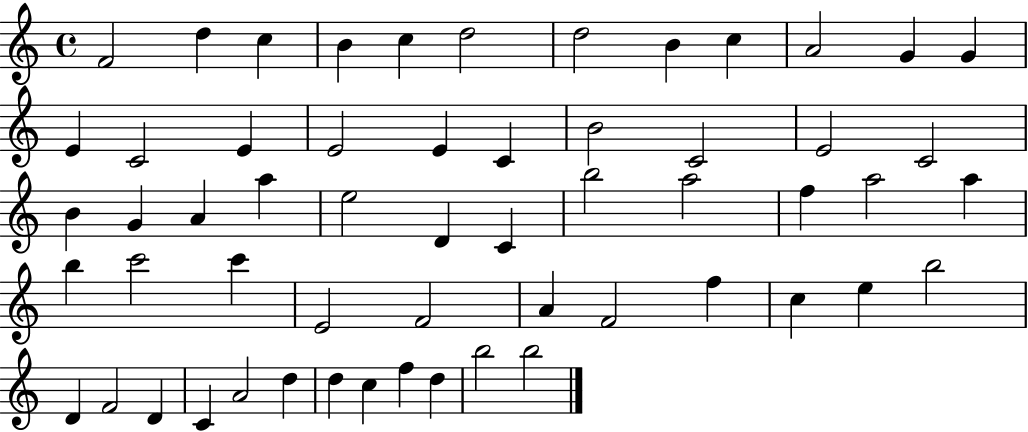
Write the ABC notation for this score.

X:1
T:
M:C
L:1/8
K:C
F4 d2 c2 | B2 c2 d4 | d4 B2 c2 | A4 G2 G2 |
E2 C4 E2 | E4 E2 C2 | B4 C4 | E4 C4 |
B2 G2 A2 a2 | e4 D2 C2 | b4 a4 | f2 a4 a2 |
b2 c'4 c'2 | E4 F4 | A2 F4 f2 | c2 e2 b4 |
D2 F4 D2 | C2 A4 d2 | d2 c2 f2 d2 | b4 b4 |]